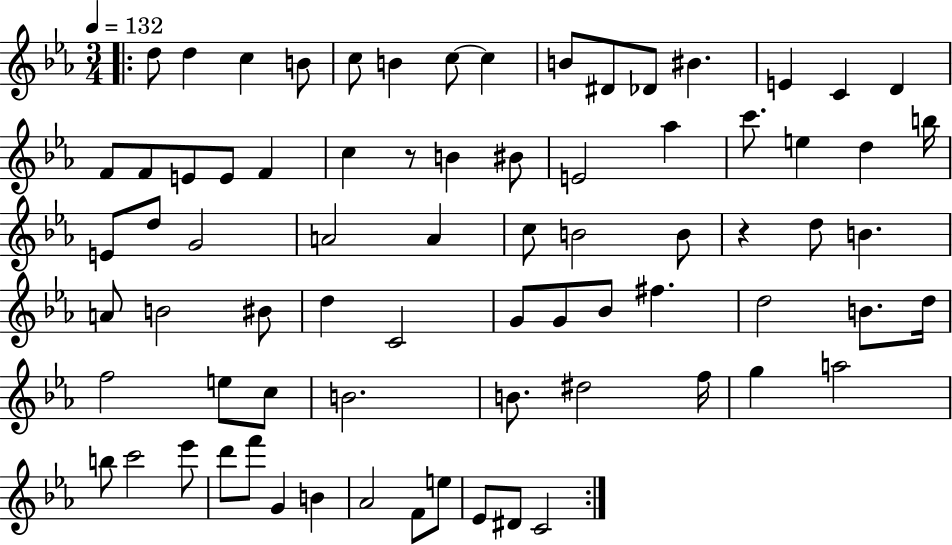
D5/e D5/q C5/q B4/e C5/e B4/q C5/e C5/q B4/e D#4/e Db4/e B#4/q. E4/q C4/q D4/q F4/e F4/e E4/e E4/e F4/q C5/q R/e B4/q B#4/e E4/h Ab5/q C6/e. E5/q D5/q B5/s E4/e D5/e G4/h A4/h A4/q C5/e B4/h B4/e R/q D5/e B4/q. A4/e B4/h B#4/e D5/q C4/h G4/e G4/e Bb4/e F#5/q. D5/h B4/e. D5/s F5/h E5/e C5/e B4/h. B4/e. D#5/h F5/s G5/q A5/h B5/e C6/h Eb6/e D6/e F6/e G4/q B4/q Ab4/h F4/e E5/e Eb4/e D#4/e C4/h